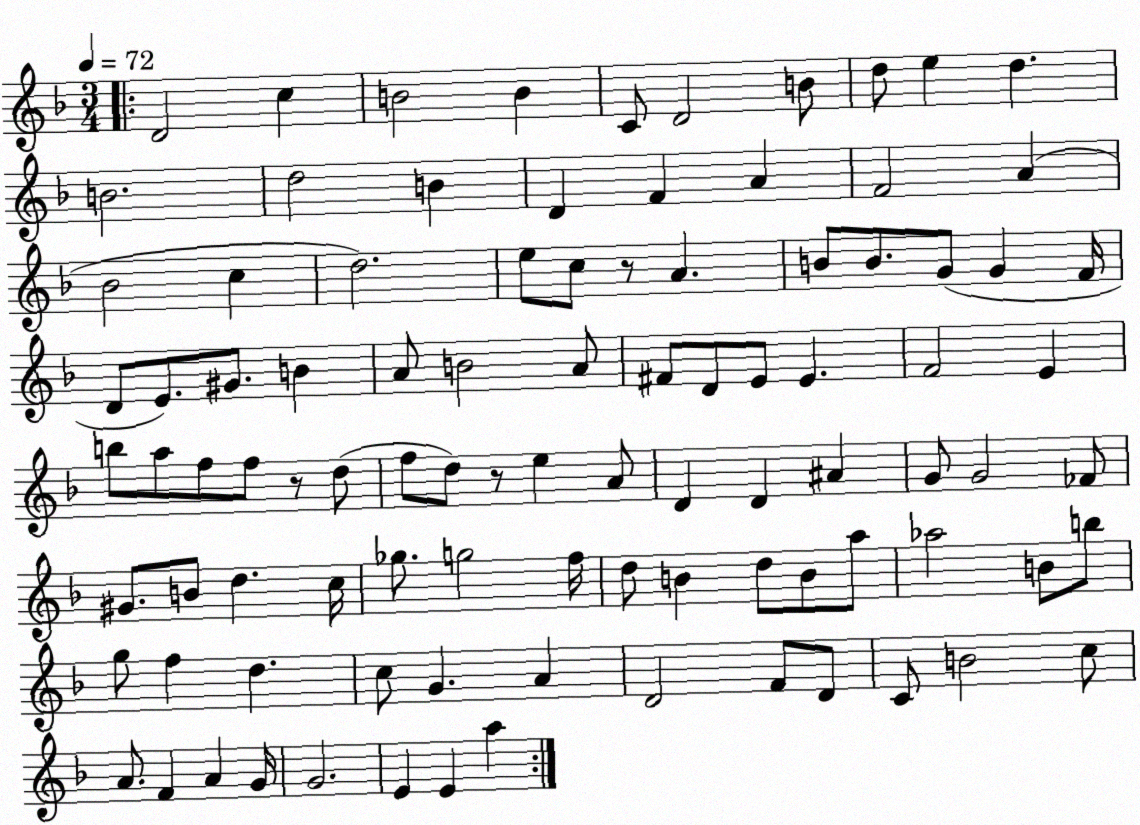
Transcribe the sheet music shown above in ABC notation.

X:1
T:
M:3/4
L:1/8
Q:1/4=72
K:F
|: D4 c2 | =B4 =B2 | C D4 =B | d e2 d3 |
=B6 | d4 =B2 | D2 F2 A2 | F4 (A2 |
B4 c2 | d6) | e c z A3 | =B =B3/2 (G G2 F/2 |
D E3/2) ^G3/2 =B2 | A =B4 A | ^F D E E3 | F4 E2 |
=b a f f z (d | f d) z e2 A | D2 D2 ^A2 | G G4 _F |
^G3/2 =B d3 c/2 | _g3/2 =g4 f/2 | d =B2 d =B a | _a4 =B =b |
g f2 d3 | c G3 A2 | D4 F D | C =B4 c |
A3/2 F2 A2 G/2 | G6 | E2 E2 a2 :|